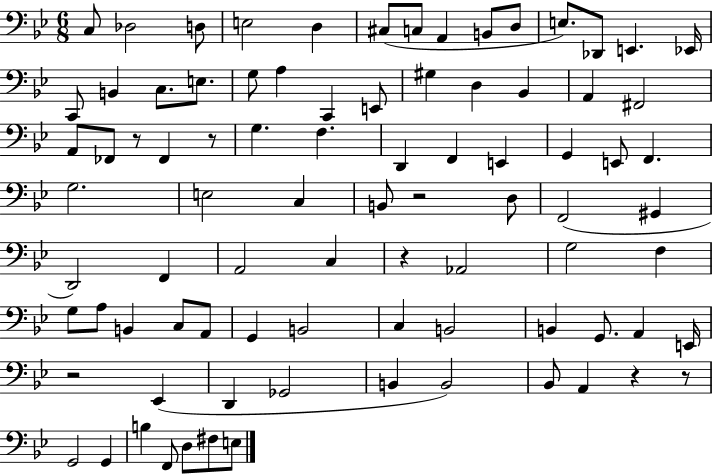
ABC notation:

X:1
T:
M:6/8
L:1/8
K:Bb clef=bass
C, _D,4 =D, | =E,4 D,2 | (^C, =C, A,,2 =B,, D, | =E,3/2) _D,, =E,,3 _E,,/2 |
C,, =B,,2 C,3/2 =E,3/2 | G, A,2 C,,2 =E,, | ^G,2 D,2 B,,2 | A,,2 ^F,,4 |
A,, _F,, z _F,,2 z | G,3 F,3 | D,,2 F,,2 =E,,2 | G,,2 =E,, F,,3 |
G,6 | =E,4 C,2 | =B,, z4 D, | (F,,4 ^G,,2 |
D,,4) F,,2 | A,,4 C,2 | z2 _A,,4 | G,4 F,2 |
G, A, =B,,2 C, A,, | G,,2 =B,,4 | C,2 =B,,4 | =B,,2 G,,3/2 A,,2 =E,,/2 |
z4 (E,,2 | D,,2 _G,,4 | =B,,2 =B,,4) | B,, A,,2 z2 z |
G,,4 G,,2 | =B,2 F,, D, ^F, =E, |]